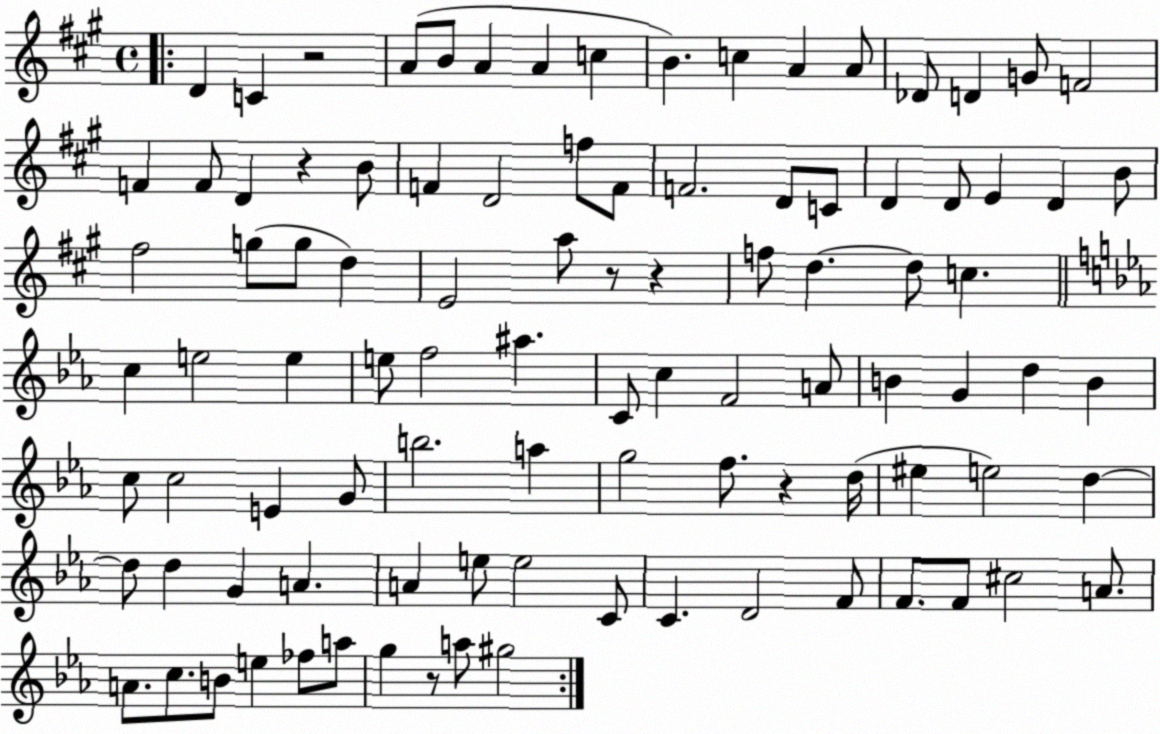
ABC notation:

X:1
T:
M:C
L:1/8
K:A
|: D2 =C2 z4 | (A B A2 A2 =c2 | B3) =c2 A2 A | _D =D2 =G =F4 |
=F2 =F D2 z2 B | =F2 D4 =f =F | =F6 D =C | D2 D E2 D2 B |
f4 (=g =g d2) | E4 a z z2 | =f d3- d =c3 ||
K:Eb
c2 =e4 =e2 | =e f4 ^a3 | C c2 F4 =A | =B2 G2 d2 =B2 |
c c4 =E2 G | =b6 =a2 | g4 f3/2 z2 (d/2 | ^e2 =e4) d2- |
d d2 G2 =A3 | =A2 =e =e4 C | C3 D4 F | F3/2 F ^c4 =A3/2 |
=A3/2 c3/2 =B =e2 _f =a | g2 z =a ^g4 :|